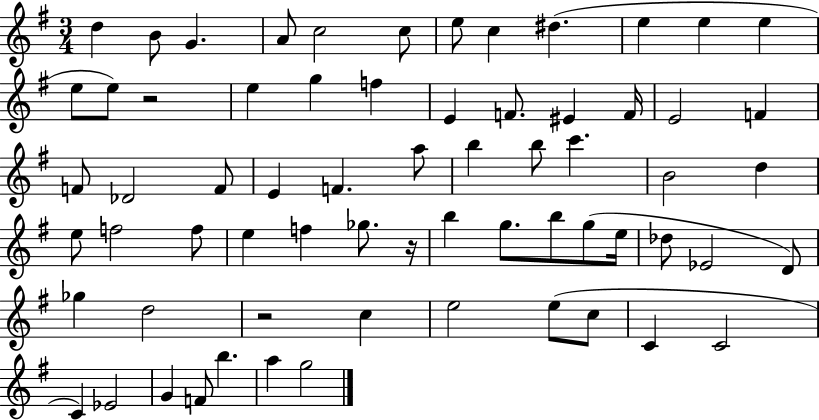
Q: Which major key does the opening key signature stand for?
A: G major